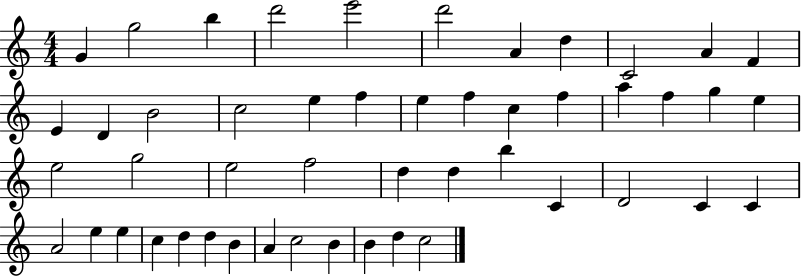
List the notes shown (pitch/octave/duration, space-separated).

G4/q G5/h B5/q D6/h E6/h D6/h A4/q D5/q C4/h A4/q F4/q E4/q D4/q B4/h C5/h E5/q F5/q E5/q F5/q C5/q F5/q A5/q F5/q G5/q E5/q E5/h G5/h E5/h F5/h D5/q D5/q B5/q C4/q D4/h C4/q C4/q A4/h E5/q E5/q C5/q D5/q D5/q B4/q A4/q C5/h B4/q B4/q D5/q C5/h